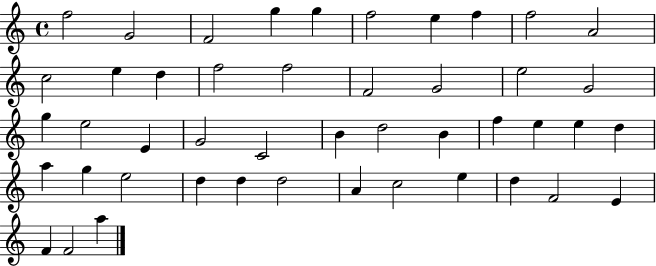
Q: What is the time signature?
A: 4/4